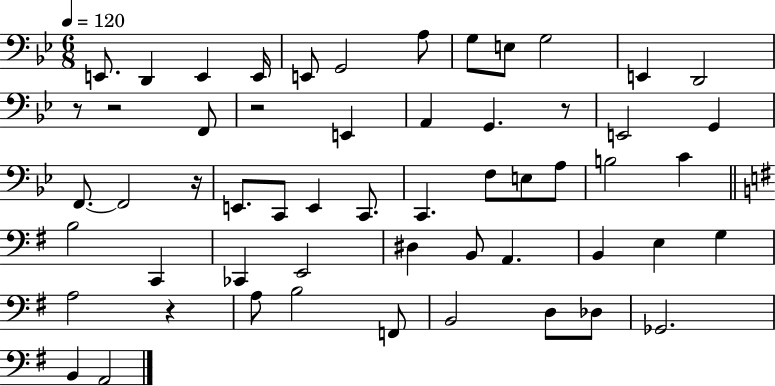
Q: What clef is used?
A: bass